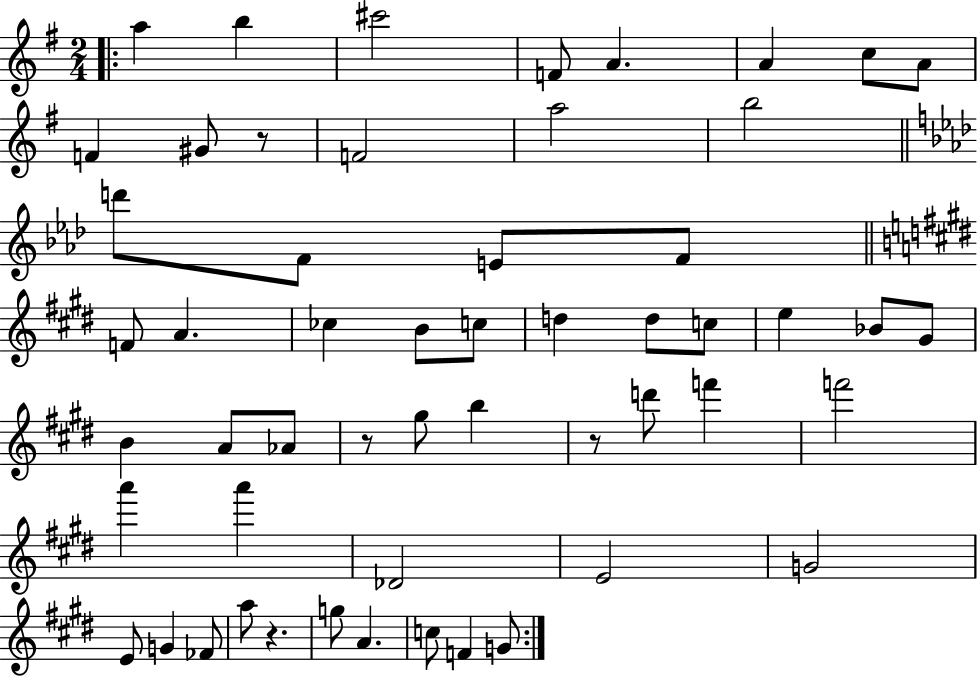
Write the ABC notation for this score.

X:1
T:
M:2/4
L:1/8
K:G
|: a2 b2 | ^c'4 | =F A3 | A2 c A |
=F2 ^G z | =F4 | a4 | b4 ||
K:Ab
=d' F =E F ||
K:E
=F A3 | _c2 B =c | =d2 =d =c | e2 _B G |
B2 A _A | z g b2 | z =d' =f'2 | =f'4 |
a'2 a'2 | _D4 | E4 | =G4 |
E =G2 _F | a z3 | =g A3 | =c =F2 =G :|